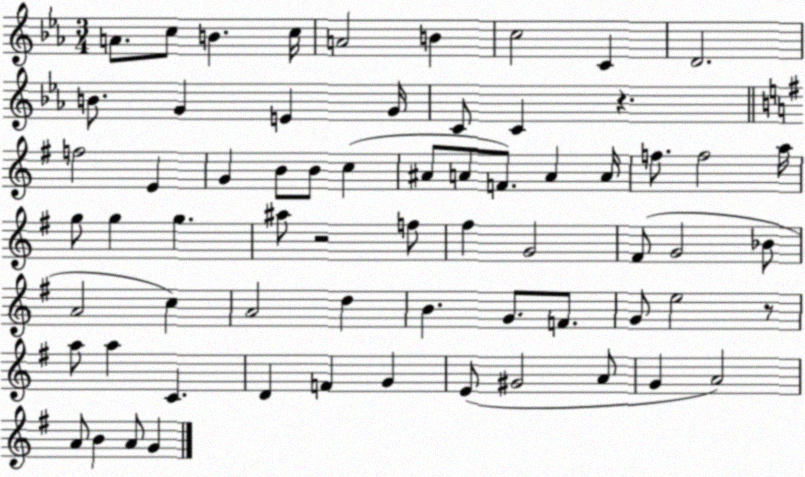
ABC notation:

X:1
T:
M:3/4
L:1/8
K:Eb
=A3/2 c =B3 c/2 | =A4 =B2 | c4 C2 | D6 |
=B3/2 G2 =E2 G/2 | C C2 z3 ||
K:G
=f4 E2 | G2 B B (c2 | ^A =A =F3/2) =A2 =A/2 | =f3/2 =f4 a/2 |
g g2 g3 | ^a z4 =f | f2 G4 | (F G4 _B |
A4 c2) | A4 d2 | B3 G3/2 =F3/2 | G e4 z |
a a2 C3 | D2 =F2 G2 | (E ^G4 A | G2 A4) |
A B2 A G2 |]